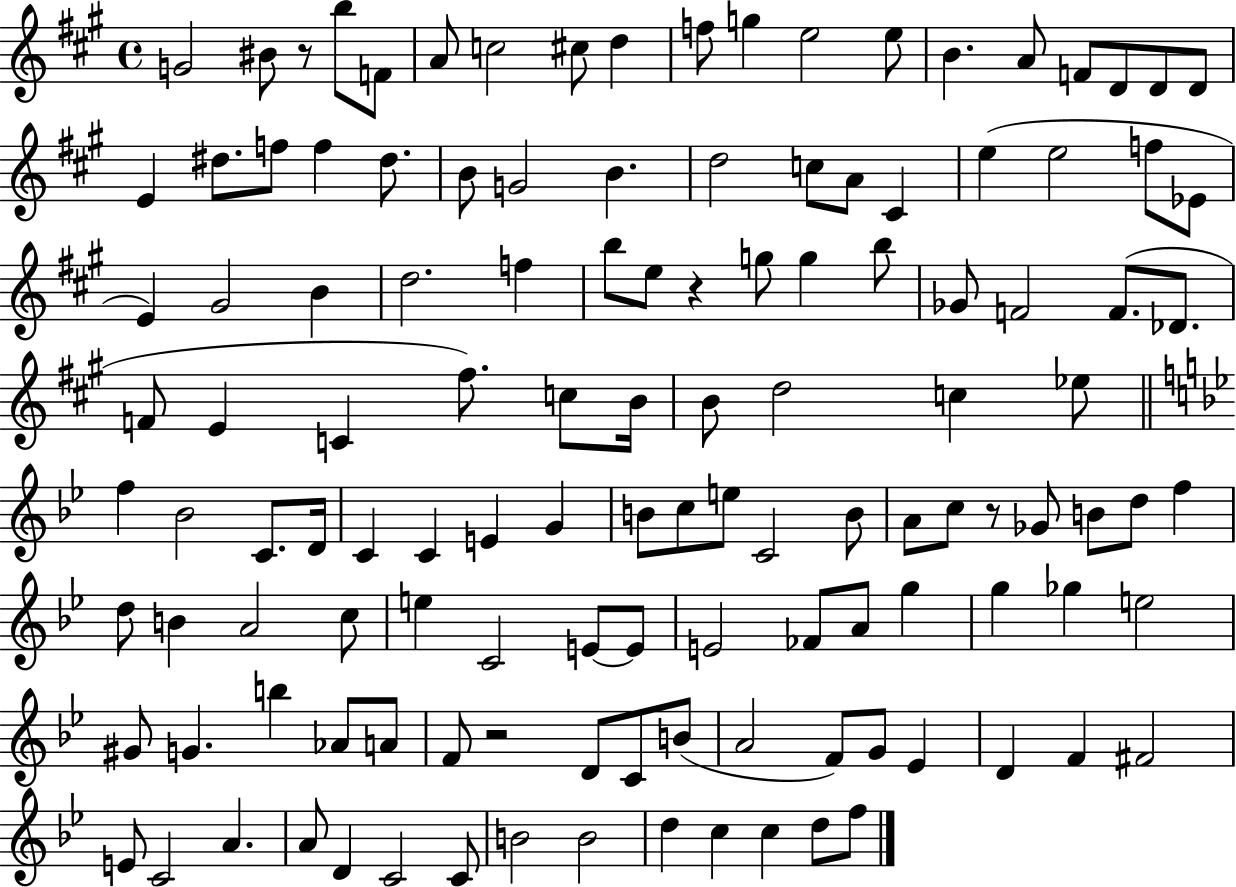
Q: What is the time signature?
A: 4/4